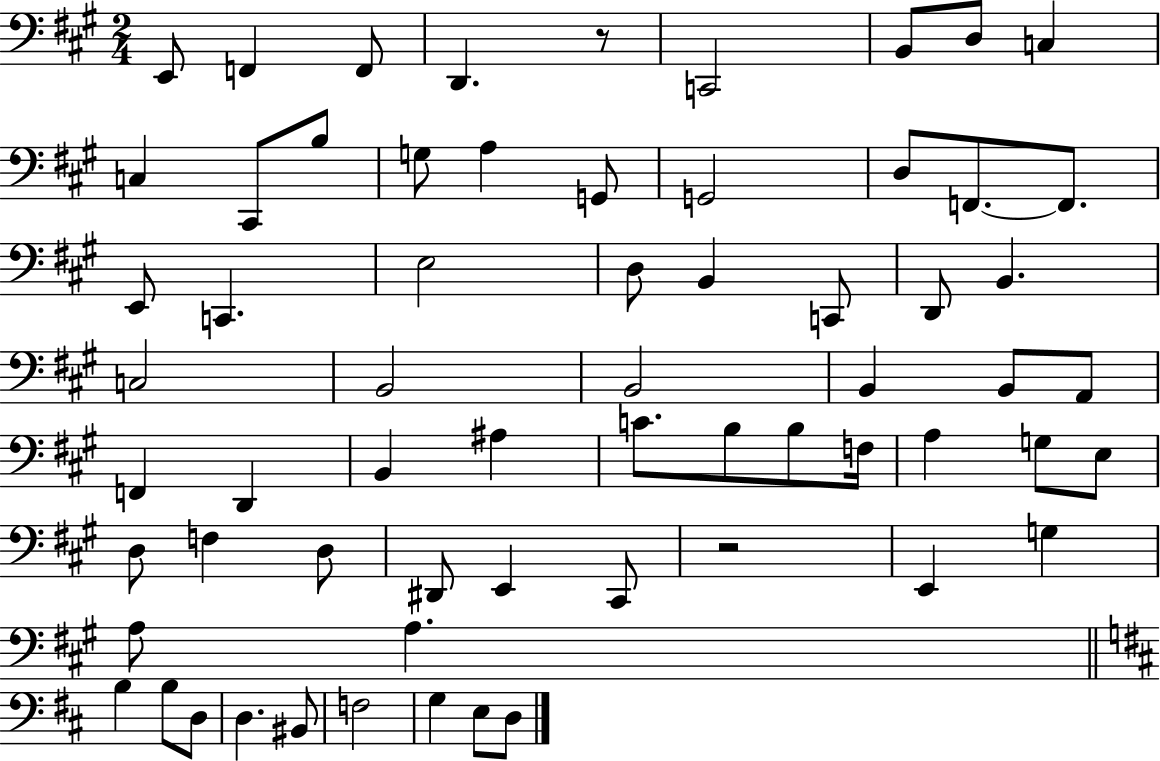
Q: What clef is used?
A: bass